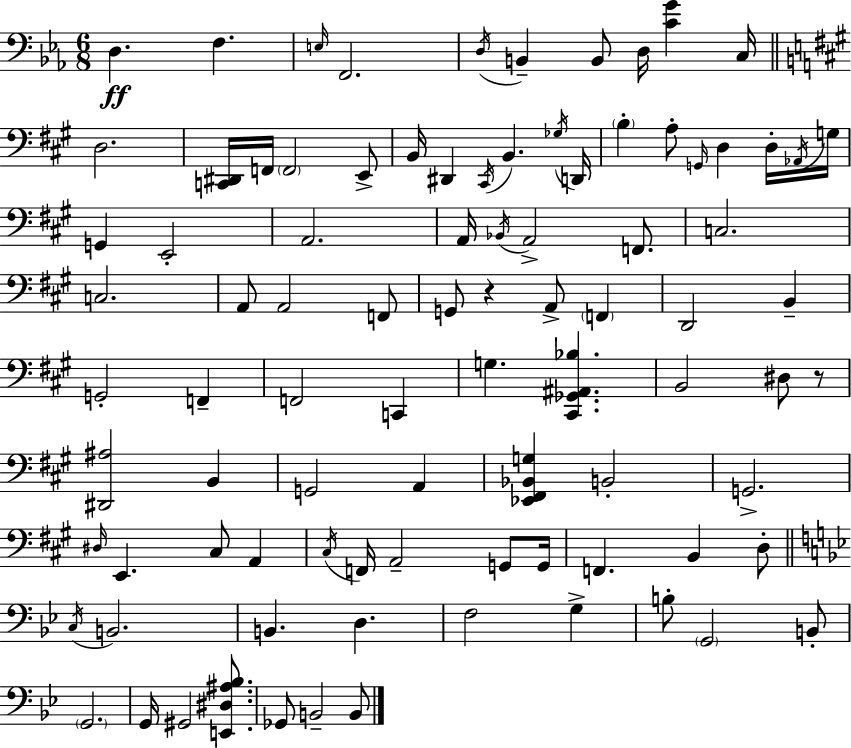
X:1
T:
M:6/8
L:1/8
K:Eb clef=bass
!ff!D,3 F,3 | {=E,/2} F,,6 | {/D,/2} !tenuto!=B,,2 =B,, D,/2 [CG]2 C,/2 ||
K:A clef=bass
D,6 | [=C,,^D,,]/2 =F,,/2 =F,,4 !accent!E,, | B,,/2 ^D,,2 {/C,,/2} B,,3 {/_G,/2} =D,,/2 | .B,2 .A, {=G,,/2} D,2 .D,/2 {/_A,,/2} =G,/2 |
=G,,2 .E,,4 | A,,6 | A,,/2 {/_B,,/2} !accent!A,,4 =F,,3/2 | =C,6 |
=C,6 | A,, A,,4 =F,, | =G,, z2 !accent!A,, =F,,2 | D,,4 !tenuto!B,,2 |
.=G,,4 !tenuto!=F,,2 | =F,,4 =C,,2 | =G,3 [C,,_G,,^A,,_B,]3 | B,,4 ^D, z |
[^D,,^A,]4 B,,2 | =G,,4 A,,2 | [_E,,F,,_B,,=G,]2 .=B,,4 | !accent!=G,,6 |
{^D,/2} E,,3 C, A,,2 | {/C,/2} =F,,/2 !tenuto!A,,4 =G,, =G,,/2 | =F,,3 B,,2 .D, ||
K:Bb clef=bass
{/C,/2} =B,,6 | =B,,3 D,3 | F,4 !accent!G,2 | .=B, G,,4 .=B,, |
G,,6 | G,,/2 ^G,,4 [=E,,^D,^A,B,]3/2 | _G,, !tenuto!=B,,4 =B,, |]